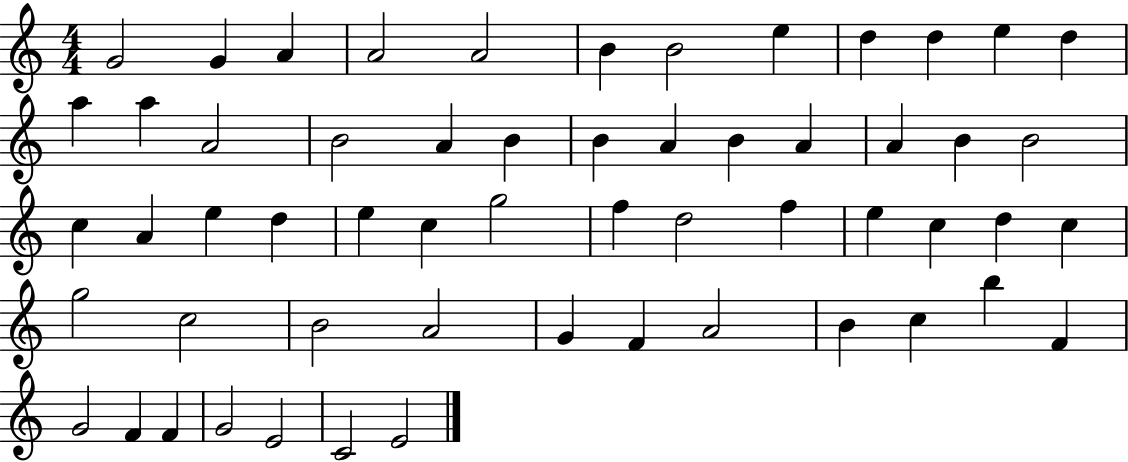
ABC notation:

X:1
T:
M:4/4
L:1/8
K:C
G4 G2 A2 | A4 A4 | B2 B4 e2 | d2 d2 e2 d2 |
a2 a2 A4 | B4 A2 B2 | B2 A2 B2 A2 | A2 B2 B4 |
c2 A2 e2 d2 | e2 c2 g4 | f2 d4 f2 | e2 c2 d2 c2 |
g4 c4 | B4 A4 | G2 F2 A4 | B2 c2 b2 F2 |
G4 F2 F2 | G4 E4 | C4 E4 |]